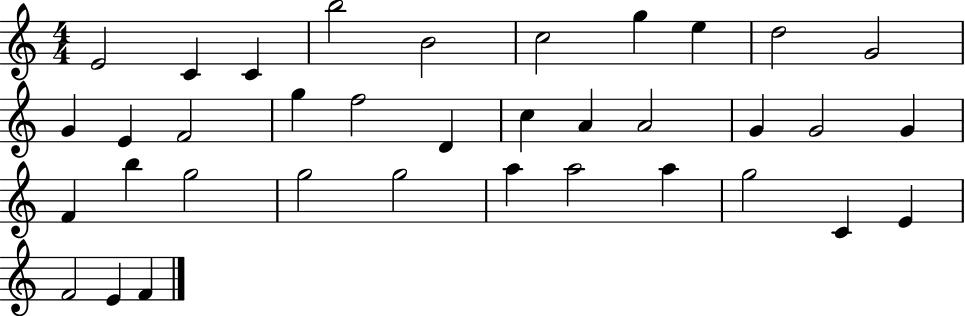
E4/h C4/q C4/q B5/h B4/h C5/h G5/q E5/q D5/h G4/h G4/q E4/q F4/h G5/q F5/h D4/q C5/q A4/q A4/h G4/q G4/h G4/q F4/q B5/q G5/h G5/h G5/h A5/q A5/h A5/q G5/h C4/q E4/q F4/h E4/q F4/q